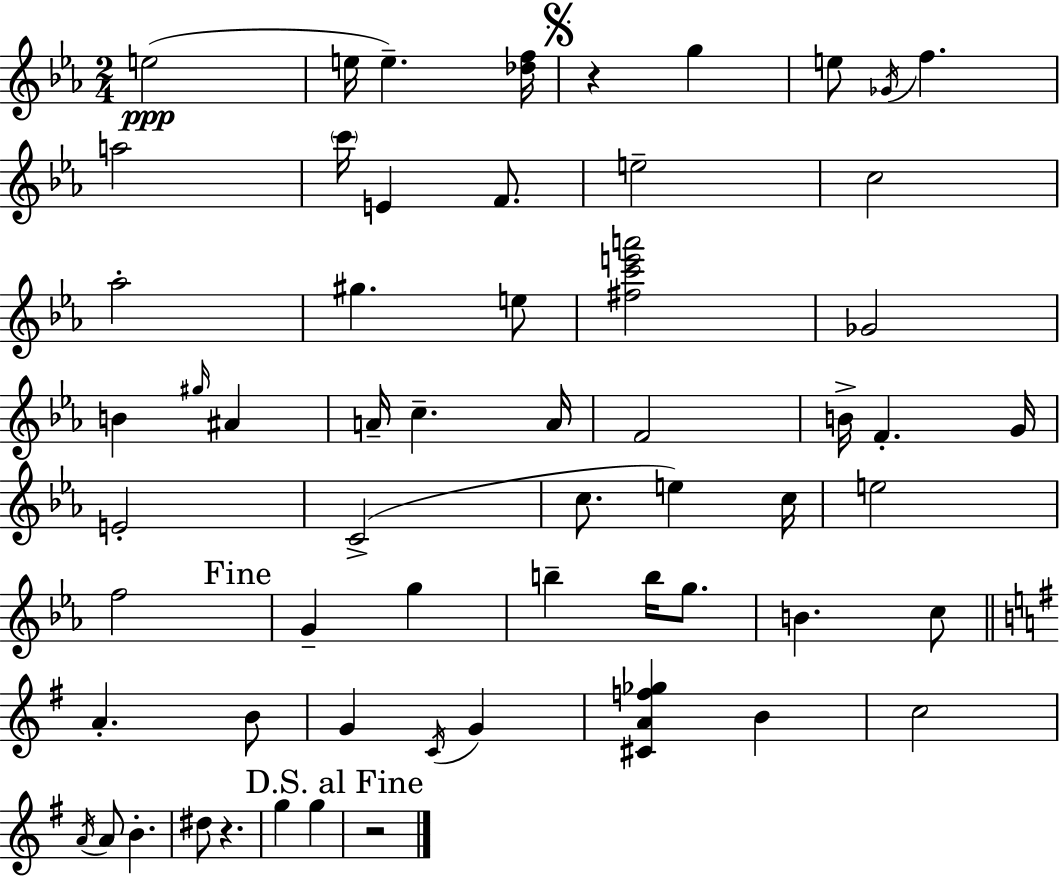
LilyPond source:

{
  \clef treble
  \numericTimeSignature
  \time 2/4
  \key ees \major
  e''2(\ppp | e''16 e''4.--) <des'' f''>16 | \mark \markup { \musicglyph "scripts.segno" } r4 g''4 | e''8 \acciaccatura { ges'16 } f''4. | \break a''2 | \parenthesize c'''16 e'4 f'8. | e''2-- | c''2 | \break aes''2-. | gis''4. e''8 | <fis'' c''' e''' a'''>2 | ges'2 | \break b'4 \grace { gis''16 } ais'4 | a'16-- c''4.-- a'16 | f'2 | b'16-> f'4.-. g'16 | \break e'2-. | c'2->( | c''8. e''4) c''16 | e''2 | \break f''2 | \once \override Score.RehearsalMark.break-visibility = #begin-of-line-invisible \once \override Score.RehearsalMark.self-alignment-X = #RIGHT \mark "Fine" g'4-- g''4 | b''4-- b''16 g''8. | b'4. c''8 | \break \bar "||" \break \key g \major a'4.-. b'8 | g'4 \acciaccatura { c'16 } g'4 | <cis' a' f'' ges''>4 b'4 | c''2 | \break \acciaccatura { a'16 } a'8 b'4.-. | dis''8 r4. | g''4 g''4 | r2 | \break \once \override Score.RehearsalMark.break-visibility = #begin-of-line-invisible \once \override Score.RehearsalMark.self-alignment-X = #RIGHT \mark "D.S. al Fine" \bar "|."
}